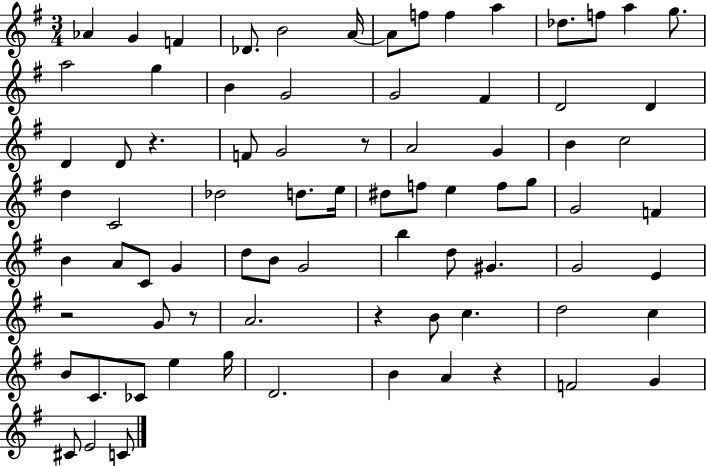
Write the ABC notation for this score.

X:1
T:
M:3/4
L:1/8
K:G
_A2 G2 =F2 | _D3/2 B4 A/2- | A =f =f2 a2 | _d3/2 =f a2 g3/2 |
a4 g2 | B2 G4 | G4 F2 | D4 D2 |
D2 D z3 | =F G4 z | A4 G2 | B2 c4 |
d2 C4 | _d4 =d3/2 e/2 | ^d =f e2 =f g | G4 =F2 |
B2 A C G2 | d B G4 | b2 d ^G3 | G4 E2 |
z4 G z | A6 | z2 B c3 | d4 c2 |
B C3/2 _C e2 g/2 | D6 | B2 A2 z2 | =F4 G2 |
^C E4 =C |]